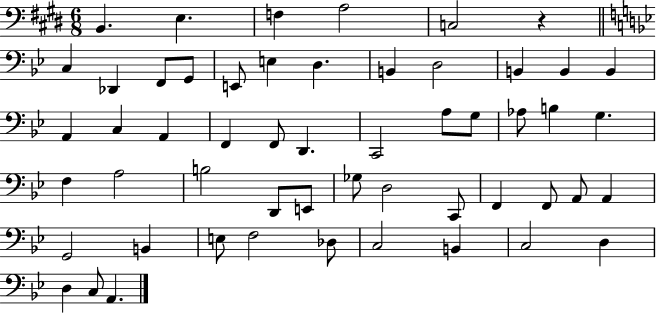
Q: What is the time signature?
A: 6/8